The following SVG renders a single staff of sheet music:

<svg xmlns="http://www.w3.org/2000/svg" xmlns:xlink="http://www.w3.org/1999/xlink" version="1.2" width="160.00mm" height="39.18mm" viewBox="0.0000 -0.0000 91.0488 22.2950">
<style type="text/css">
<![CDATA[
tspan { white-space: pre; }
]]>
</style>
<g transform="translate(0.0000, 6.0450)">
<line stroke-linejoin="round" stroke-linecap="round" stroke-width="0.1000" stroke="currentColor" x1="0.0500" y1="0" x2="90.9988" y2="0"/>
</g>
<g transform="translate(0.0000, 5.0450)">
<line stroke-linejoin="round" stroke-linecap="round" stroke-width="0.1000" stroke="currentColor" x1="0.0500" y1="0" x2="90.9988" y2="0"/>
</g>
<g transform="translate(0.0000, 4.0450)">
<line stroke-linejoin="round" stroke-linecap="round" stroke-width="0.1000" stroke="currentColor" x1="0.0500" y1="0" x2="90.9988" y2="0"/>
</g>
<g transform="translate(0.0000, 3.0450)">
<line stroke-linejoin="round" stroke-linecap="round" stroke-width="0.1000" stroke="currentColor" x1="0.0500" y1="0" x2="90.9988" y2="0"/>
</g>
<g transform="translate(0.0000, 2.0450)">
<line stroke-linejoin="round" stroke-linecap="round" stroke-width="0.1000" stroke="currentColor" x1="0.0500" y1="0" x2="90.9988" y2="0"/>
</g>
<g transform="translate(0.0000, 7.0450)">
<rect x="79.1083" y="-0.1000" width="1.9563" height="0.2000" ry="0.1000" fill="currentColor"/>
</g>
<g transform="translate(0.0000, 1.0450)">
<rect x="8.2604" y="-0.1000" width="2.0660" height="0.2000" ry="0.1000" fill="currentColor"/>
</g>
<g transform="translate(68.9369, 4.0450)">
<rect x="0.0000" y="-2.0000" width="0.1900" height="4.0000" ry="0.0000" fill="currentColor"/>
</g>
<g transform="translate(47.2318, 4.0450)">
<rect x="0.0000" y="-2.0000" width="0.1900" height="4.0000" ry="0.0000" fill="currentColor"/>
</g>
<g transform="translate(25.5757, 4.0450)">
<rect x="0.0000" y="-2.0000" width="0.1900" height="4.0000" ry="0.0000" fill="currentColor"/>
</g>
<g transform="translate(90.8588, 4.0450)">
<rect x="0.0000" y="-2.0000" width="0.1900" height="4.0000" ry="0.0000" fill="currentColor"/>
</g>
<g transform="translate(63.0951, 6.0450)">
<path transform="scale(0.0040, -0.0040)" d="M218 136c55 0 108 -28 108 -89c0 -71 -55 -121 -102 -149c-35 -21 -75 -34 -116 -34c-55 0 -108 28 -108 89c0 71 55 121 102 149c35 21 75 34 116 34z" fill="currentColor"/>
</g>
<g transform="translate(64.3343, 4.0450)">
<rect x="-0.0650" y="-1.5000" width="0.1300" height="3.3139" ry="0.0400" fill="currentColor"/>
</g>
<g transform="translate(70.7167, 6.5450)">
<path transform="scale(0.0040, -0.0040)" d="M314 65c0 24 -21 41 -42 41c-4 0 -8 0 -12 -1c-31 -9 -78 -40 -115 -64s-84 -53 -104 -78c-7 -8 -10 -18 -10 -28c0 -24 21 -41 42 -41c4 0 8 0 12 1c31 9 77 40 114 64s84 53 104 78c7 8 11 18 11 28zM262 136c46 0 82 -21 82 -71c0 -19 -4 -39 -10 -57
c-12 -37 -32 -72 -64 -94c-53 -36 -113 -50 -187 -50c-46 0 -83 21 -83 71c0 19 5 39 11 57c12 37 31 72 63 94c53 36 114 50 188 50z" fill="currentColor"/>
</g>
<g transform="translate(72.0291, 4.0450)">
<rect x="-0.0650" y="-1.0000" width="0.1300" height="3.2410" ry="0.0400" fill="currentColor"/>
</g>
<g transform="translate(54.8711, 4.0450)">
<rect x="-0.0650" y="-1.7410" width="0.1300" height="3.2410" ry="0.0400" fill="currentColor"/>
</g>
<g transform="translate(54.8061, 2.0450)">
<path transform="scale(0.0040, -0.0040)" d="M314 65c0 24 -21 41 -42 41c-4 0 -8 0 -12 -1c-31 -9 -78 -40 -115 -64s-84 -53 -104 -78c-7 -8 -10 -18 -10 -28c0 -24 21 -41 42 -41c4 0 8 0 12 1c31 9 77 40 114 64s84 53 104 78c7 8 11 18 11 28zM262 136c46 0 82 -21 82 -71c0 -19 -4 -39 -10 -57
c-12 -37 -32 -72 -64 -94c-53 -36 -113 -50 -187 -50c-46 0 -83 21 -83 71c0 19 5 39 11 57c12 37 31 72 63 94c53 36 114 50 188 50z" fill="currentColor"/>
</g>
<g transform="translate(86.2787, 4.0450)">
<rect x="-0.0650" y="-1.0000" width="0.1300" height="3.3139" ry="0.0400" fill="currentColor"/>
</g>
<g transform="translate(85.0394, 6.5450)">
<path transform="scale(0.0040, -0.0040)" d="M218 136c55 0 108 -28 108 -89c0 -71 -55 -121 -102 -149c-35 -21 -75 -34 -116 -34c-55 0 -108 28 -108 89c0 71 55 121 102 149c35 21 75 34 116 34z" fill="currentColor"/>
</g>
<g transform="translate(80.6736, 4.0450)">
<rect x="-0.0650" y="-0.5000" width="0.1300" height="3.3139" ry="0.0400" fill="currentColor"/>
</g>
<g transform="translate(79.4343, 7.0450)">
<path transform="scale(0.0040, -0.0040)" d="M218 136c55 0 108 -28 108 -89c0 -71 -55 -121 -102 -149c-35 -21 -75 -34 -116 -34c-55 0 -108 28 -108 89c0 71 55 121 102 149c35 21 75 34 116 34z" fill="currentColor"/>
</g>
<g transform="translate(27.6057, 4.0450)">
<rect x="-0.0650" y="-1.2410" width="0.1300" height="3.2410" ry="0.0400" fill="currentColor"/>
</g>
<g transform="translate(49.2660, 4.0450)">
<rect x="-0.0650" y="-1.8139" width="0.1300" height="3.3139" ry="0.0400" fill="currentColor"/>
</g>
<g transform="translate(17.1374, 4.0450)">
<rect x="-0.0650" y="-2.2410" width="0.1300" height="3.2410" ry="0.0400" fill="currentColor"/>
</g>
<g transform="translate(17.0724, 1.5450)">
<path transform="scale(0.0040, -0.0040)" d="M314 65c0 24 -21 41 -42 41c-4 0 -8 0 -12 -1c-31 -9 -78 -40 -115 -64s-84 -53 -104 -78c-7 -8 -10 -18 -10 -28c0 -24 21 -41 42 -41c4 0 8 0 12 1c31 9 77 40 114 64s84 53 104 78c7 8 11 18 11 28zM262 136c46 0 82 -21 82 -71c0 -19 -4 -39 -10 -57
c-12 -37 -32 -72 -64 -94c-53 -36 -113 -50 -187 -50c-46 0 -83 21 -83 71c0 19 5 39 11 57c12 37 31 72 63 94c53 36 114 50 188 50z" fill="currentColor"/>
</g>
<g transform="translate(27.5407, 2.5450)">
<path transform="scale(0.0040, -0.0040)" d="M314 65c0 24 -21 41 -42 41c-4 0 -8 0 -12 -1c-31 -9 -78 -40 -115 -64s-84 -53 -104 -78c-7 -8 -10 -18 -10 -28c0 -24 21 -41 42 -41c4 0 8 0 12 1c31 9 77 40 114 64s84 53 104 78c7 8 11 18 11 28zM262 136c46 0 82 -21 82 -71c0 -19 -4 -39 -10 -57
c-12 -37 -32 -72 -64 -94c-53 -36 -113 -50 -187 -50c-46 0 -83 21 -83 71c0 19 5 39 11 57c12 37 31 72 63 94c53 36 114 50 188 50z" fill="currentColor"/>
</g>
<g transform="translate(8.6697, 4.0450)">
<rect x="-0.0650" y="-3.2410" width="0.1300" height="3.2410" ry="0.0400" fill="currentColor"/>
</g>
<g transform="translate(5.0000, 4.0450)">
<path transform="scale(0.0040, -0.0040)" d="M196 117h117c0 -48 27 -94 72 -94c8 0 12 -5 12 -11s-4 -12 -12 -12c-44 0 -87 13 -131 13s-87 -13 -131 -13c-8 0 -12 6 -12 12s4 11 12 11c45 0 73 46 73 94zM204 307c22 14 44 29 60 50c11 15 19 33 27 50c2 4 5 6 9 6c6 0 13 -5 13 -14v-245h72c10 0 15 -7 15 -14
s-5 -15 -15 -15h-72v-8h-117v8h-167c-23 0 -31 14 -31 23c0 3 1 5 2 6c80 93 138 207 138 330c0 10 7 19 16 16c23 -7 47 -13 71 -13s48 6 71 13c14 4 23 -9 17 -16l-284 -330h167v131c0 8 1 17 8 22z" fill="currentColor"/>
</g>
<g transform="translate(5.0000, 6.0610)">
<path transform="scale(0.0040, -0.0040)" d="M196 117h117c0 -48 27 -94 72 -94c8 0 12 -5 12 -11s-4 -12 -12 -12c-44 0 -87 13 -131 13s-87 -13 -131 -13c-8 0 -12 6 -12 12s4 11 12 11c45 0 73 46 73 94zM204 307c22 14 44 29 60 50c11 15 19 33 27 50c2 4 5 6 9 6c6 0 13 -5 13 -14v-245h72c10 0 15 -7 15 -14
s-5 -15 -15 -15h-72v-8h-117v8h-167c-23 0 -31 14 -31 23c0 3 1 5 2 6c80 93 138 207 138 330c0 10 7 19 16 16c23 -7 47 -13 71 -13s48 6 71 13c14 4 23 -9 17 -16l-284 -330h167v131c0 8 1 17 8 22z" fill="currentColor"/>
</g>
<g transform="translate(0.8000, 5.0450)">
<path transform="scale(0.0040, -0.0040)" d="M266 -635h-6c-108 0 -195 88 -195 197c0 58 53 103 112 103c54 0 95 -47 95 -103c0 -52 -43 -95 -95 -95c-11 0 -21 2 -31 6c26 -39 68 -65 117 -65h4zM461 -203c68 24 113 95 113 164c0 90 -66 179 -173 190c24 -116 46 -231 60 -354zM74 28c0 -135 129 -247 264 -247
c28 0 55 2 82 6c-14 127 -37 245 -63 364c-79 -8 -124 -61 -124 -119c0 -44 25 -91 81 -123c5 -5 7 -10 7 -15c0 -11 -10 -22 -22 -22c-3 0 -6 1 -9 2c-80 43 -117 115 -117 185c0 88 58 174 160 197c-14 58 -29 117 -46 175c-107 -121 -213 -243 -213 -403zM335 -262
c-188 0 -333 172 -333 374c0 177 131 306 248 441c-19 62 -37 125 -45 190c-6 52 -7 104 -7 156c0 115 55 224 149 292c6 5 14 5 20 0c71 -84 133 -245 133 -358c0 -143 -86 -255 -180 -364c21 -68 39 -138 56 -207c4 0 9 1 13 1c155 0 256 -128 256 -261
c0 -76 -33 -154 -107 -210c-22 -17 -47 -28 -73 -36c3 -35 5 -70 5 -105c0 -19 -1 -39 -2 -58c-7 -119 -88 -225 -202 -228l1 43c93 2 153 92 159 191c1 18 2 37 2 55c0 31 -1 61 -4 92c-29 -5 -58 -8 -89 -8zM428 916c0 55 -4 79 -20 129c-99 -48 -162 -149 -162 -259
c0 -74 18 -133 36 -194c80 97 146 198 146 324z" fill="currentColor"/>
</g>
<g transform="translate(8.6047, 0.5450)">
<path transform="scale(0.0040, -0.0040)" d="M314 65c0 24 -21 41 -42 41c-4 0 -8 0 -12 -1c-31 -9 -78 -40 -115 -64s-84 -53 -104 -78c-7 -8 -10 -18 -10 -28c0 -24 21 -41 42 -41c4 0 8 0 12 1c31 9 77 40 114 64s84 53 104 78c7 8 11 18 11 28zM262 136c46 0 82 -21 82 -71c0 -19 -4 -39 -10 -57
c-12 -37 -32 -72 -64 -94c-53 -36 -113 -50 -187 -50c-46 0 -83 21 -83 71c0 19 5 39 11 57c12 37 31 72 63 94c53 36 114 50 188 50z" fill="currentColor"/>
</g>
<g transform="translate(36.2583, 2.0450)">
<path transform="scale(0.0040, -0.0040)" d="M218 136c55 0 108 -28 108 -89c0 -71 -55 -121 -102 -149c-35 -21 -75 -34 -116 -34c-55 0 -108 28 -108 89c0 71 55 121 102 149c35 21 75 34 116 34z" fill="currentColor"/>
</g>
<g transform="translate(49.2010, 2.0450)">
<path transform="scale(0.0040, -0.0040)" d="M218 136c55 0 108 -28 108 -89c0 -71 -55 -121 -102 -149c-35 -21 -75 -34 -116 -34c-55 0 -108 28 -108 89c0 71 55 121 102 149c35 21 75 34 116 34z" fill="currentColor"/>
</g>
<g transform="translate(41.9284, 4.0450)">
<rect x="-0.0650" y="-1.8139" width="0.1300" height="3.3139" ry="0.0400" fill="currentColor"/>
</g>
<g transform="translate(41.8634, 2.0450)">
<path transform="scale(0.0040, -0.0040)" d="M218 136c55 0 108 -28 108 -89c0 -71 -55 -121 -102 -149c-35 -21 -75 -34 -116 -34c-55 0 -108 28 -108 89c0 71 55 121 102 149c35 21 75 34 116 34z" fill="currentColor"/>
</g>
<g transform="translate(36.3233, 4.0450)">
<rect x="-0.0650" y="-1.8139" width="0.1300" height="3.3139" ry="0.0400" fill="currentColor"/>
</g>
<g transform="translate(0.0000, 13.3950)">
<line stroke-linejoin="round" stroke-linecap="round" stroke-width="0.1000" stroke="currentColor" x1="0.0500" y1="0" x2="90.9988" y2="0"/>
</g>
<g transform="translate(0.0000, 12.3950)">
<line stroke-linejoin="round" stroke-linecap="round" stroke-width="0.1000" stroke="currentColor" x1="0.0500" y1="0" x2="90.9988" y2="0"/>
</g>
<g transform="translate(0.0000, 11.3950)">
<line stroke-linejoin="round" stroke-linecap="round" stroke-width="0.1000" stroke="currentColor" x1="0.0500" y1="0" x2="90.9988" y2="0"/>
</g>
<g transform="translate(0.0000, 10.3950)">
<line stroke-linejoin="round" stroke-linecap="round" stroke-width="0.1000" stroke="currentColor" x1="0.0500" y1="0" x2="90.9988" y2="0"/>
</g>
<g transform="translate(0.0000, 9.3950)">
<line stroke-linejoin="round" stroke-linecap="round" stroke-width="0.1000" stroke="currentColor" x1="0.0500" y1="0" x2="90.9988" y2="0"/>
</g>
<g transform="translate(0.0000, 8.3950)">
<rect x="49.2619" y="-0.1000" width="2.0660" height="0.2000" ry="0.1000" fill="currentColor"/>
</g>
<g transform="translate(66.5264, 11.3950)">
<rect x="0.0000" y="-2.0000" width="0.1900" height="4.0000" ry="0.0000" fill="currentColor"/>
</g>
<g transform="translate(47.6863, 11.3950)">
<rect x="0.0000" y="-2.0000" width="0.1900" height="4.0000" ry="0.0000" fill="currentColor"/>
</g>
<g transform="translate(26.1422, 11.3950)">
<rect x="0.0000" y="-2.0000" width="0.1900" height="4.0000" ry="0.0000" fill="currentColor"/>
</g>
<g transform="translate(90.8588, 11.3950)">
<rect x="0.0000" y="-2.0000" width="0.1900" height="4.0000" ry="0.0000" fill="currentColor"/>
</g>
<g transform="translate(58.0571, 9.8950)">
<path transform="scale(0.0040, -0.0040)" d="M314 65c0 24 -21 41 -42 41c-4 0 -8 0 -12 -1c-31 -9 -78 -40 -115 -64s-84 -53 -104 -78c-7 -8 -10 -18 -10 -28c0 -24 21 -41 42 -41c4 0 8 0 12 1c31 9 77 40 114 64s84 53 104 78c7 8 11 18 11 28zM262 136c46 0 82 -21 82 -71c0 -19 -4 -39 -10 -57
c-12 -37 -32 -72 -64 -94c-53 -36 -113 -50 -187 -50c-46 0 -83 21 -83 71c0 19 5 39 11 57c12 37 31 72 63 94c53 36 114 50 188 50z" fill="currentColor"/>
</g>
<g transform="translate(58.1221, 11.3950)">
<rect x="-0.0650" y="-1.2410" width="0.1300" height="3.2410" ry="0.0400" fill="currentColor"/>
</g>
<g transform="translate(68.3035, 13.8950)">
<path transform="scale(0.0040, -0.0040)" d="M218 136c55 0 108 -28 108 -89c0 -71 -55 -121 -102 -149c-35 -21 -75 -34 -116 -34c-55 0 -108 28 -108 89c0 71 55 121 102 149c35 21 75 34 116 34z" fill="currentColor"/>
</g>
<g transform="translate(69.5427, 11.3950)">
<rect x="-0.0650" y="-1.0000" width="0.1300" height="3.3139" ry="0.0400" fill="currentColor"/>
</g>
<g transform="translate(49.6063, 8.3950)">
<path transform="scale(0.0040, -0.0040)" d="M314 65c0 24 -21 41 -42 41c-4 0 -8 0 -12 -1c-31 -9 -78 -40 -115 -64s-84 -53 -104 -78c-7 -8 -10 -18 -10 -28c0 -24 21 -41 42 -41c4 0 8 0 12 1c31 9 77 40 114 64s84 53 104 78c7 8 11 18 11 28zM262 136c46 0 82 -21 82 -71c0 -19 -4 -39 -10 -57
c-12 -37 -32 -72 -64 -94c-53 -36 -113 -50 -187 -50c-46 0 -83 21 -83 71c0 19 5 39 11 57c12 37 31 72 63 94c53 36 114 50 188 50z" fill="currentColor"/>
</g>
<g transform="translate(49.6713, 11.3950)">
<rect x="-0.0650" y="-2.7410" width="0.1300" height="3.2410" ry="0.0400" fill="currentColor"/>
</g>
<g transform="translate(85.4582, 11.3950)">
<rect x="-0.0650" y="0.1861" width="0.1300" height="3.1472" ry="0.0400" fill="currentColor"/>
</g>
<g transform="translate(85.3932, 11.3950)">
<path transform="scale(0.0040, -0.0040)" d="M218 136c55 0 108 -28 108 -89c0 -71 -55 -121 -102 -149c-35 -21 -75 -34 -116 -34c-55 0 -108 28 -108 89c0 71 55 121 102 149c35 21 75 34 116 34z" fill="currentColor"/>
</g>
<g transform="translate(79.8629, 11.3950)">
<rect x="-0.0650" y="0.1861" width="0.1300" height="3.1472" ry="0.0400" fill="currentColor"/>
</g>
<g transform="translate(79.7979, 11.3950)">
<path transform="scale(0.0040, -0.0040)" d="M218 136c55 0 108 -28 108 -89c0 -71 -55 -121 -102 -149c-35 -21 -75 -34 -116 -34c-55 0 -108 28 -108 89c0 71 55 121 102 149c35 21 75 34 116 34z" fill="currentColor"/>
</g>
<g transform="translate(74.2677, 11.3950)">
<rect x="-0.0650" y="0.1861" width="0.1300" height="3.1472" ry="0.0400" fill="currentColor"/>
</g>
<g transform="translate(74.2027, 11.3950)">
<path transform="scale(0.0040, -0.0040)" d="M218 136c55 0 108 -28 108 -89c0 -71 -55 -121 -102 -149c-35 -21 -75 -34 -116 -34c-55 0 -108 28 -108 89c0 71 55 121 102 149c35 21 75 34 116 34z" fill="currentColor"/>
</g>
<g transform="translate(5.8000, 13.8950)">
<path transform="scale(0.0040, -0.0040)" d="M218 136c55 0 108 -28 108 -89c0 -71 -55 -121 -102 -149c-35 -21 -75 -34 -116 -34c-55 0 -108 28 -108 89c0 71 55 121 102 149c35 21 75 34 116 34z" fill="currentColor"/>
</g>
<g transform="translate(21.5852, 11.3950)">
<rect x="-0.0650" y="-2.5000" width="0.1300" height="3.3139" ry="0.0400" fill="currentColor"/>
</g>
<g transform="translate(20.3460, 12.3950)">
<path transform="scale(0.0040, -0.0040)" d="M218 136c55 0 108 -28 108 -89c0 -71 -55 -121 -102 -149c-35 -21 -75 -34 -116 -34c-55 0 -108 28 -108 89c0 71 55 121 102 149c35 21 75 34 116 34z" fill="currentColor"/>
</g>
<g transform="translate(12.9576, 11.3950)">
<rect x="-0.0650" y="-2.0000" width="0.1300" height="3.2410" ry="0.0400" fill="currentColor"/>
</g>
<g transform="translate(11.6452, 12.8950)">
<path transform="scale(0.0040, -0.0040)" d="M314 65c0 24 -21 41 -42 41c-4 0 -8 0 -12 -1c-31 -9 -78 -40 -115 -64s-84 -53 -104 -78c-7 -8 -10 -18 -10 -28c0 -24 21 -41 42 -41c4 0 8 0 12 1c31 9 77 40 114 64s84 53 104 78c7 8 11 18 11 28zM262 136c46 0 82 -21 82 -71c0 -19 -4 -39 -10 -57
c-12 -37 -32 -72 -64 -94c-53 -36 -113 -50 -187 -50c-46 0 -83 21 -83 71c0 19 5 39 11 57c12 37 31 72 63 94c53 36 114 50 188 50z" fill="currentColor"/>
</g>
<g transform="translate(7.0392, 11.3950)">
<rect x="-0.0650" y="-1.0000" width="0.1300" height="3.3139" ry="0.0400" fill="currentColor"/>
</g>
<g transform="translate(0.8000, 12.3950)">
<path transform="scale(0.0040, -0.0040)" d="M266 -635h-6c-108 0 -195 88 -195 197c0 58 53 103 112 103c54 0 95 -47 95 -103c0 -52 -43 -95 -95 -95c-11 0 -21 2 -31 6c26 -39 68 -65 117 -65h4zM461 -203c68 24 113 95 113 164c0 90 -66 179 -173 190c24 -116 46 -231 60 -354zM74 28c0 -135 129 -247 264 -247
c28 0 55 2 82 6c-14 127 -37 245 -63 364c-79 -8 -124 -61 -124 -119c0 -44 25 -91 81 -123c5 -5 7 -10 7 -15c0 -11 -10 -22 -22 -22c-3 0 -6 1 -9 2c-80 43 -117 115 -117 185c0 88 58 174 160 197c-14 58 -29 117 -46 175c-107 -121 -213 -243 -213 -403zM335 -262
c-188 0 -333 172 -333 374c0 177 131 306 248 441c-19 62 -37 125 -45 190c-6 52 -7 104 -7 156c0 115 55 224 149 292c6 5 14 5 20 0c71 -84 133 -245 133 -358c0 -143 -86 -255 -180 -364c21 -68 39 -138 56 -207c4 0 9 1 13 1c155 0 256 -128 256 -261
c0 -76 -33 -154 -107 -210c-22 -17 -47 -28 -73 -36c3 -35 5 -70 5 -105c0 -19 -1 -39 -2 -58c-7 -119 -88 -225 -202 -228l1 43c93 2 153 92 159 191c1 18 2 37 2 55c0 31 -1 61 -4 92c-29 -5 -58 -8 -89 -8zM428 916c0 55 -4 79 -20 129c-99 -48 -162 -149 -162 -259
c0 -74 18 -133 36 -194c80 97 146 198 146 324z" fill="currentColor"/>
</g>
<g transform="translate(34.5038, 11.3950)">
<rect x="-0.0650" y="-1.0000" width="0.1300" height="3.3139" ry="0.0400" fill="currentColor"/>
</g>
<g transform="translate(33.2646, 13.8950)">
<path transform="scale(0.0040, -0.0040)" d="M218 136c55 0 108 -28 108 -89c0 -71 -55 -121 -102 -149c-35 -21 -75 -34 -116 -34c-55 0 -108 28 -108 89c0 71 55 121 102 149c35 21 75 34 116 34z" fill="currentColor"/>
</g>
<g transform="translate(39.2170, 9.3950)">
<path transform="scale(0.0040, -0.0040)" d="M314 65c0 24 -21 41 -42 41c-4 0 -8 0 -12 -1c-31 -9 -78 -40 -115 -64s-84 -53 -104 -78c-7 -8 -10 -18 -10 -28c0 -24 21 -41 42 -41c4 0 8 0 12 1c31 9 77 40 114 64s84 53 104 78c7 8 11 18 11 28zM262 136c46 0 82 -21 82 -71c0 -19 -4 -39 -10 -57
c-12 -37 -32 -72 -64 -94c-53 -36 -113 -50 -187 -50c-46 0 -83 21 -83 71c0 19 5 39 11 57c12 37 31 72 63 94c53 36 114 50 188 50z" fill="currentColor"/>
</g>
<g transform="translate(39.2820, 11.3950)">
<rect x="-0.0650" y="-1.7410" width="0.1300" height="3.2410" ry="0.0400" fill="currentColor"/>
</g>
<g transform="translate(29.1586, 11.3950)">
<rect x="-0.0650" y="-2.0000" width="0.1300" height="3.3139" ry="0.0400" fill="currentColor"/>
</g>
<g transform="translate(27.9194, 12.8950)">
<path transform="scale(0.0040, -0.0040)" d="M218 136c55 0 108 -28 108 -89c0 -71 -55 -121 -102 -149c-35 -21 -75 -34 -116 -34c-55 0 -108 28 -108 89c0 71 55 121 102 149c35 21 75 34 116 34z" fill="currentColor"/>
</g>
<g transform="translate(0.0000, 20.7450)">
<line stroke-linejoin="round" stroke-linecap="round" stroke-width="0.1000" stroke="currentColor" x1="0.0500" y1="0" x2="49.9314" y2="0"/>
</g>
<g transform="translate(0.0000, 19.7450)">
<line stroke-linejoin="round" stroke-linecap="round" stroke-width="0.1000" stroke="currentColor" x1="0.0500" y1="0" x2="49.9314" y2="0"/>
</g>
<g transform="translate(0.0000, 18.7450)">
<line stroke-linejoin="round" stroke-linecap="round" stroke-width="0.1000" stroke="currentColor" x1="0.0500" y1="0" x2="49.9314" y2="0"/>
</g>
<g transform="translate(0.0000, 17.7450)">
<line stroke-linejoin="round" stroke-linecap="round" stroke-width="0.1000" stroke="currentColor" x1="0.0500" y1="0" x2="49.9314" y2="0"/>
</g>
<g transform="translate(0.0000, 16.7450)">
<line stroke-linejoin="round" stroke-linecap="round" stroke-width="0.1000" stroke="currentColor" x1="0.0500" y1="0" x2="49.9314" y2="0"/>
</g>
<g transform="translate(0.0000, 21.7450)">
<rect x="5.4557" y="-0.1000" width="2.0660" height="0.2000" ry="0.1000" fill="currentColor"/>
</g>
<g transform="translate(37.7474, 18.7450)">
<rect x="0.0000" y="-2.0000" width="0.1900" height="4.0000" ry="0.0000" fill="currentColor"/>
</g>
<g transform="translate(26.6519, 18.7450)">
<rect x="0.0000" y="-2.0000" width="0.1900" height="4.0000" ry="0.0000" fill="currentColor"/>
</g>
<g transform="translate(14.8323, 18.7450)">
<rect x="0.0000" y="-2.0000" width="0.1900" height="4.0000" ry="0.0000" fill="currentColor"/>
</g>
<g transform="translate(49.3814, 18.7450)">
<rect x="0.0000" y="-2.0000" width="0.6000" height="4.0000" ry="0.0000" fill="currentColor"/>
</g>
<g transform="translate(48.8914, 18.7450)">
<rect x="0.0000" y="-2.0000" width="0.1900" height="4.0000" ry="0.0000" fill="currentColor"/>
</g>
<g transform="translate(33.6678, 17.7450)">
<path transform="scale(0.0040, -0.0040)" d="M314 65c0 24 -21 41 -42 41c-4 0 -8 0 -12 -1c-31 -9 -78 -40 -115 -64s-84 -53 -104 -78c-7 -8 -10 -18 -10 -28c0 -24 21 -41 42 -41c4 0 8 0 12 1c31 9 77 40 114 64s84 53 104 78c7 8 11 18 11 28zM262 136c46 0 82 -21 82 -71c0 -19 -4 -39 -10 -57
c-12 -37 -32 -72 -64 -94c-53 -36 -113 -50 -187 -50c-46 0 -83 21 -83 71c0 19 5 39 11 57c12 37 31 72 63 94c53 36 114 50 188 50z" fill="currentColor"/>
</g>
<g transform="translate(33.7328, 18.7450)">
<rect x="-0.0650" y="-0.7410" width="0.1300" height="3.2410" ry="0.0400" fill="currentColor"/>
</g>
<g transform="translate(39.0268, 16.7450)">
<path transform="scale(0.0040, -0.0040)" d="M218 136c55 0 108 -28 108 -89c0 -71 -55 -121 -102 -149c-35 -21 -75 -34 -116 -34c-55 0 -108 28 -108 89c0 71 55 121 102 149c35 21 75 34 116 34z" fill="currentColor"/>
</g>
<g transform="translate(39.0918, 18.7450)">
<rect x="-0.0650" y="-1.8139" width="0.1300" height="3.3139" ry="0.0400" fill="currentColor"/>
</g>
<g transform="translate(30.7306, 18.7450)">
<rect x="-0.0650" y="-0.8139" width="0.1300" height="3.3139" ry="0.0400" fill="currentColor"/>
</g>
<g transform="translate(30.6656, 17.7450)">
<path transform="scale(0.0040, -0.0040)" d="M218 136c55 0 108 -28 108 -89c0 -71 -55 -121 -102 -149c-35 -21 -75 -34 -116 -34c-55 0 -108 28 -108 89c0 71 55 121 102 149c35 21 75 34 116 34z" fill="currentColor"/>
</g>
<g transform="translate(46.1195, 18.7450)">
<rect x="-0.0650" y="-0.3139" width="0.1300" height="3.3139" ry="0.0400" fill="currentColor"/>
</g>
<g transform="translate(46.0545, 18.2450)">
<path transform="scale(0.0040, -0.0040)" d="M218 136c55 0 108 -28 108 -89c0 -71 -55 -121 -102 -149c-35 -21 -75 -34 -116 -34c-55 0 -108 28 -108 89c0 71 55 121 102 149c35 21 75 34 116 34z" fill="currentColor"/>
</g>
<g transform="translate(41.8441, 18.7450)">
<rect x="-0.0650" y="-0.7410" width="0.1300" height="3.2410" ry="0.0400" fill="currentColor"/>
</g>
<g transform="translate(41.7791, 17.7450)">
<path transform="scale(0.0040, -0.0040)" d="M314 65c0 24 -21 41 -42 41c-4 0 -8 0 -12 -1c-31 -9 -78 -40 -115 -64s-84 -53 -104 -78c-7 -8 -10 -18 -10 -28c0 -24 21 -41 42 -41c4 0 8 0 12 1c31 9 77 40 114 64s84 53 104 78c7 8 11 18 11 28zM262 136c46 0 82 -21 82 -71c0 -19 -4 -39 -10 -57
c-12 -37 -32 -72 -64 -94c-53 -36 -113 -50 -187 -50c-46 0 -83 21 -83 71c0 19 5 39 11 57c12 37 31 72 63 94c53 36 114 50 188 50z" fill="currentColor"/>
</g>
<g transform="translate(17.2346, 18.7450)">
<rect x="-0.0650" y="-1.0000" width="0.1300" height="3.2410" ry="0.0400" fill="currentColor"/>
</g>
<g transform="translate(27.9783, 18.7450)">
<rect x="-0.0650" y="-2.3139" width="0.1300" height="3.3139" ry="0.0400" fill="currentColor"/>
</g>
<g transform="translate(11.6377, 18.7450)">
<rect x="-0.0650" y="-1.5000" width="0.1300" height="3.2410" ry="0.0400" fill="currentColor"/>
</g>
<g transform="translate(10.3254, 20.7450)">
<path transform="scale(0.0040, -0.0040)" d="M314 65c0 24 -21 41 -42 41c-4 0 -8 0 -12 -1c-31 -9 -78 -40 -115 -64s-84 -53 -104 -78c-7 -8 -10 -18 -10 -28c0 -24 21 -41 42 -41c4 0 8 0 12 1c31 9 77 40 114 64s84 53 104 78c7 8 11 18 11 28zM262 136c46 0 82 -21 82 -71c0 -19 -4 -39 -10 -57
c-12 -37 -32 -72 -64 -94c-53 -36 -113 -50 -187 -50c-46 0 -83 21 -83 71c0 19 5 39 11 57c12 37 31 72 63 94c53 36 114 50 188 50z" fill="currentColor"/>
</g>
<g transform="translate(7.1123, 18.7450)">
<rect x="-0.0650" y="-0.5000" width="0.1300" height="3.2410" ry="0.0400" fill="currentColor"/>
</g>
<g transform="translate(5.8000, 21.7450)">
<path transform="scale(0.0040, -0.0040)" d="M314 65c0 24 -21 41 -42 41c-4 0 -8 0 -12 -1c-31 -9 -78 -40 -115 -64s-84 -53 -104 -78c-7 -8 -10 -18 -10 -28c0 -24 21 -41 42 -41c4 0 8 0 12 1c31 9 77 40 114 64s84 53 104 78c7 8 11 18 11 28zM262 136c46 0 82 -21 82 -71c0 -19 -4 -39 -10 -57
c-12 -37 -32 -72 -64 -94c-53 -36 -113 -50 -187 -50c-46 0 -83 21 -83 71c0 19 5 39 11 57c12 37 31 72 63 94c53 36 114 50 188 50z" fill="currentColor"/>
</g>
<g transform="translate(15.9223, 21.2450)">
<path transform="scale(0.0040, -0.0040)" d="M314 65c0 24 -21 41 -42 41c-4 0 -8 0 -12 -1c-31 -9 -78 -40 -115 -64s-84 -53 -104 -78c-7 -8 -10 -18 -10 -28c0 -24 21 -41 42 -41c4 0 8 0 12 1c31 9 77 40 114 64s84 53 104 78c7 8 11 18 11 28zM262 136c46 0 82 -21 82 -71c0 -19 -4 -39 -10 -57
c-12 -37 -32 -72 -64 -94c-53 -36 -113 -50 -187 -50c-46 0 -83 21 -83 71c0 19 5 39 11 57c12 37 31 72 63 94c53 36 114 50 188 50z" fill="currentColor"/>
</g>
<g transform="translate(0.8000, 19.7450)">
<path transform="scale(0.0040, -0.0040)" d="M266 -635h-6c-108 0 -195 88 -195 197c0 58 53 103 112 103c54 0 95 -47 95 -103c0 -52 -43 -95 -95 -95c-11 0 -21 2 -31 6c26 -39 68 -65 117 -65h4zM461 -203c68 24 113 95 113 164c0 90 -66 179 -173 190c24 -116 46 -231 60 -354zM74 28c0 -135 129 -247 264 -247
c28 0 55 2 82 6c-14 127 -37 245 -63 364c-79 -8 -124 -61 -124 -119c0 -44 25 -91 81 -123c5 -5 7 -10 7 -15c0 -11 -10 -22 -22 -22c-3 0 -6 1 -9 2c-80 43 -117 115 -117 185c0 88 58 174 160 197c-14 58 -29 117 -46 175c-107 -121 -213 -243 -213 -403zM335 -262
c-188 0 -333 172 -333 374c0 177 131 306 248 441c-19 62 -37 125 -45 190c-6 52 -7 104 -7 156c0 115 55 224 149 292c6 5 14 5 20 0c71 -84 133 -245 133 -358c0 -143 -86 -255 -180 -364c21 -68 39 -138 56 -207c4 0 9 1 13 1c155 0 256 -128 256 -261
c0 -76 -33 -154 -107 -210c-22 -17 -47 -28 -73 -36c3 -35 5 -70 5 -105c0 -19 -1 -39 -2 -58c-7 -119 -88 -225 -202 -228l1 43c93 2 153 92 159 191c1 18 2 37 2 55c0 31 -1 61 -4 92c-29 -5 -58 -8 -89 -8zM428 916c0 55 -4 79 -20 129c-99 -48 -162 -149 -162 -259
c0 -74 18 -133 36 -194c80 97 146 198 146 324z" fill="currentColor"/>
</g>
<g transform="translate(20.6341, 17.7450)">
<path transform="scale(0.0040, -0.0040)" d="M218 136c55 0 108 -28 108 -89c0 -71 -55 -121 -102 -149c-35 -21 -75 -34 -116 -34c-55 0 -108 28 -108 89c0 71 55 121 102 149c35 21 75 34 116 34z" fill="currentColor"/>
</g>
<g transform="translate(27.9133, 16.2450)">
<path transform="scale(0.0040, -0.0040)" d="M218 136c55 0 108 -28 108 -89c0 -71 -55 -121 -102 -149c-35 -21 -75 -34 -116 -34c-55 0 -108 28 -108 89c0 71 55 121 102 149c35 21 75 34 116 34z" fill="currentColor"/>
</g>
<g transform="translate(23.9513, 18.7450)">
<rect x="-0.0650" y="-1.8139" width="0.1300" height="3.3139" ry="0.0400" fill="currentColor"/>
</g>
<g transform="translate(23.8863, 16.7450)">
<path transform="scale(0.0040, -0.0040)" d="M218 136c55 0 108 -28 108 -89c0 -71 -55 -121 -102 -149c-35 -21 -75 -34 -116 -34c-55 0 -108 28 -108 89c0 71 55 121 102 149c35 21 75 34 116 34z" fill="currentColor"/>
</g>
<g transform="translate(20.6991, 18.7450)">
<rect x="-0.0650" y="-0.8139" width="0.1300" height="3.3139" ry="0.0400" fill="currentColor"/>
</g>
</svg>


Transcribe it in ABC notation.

X:1
T:
M:4/4
L:1/8
K:C
b4 g4 | e4 f2 f2 | f2 f4 E2 | D4 C2 D2 |
D2 F4 G2 | F2 D2 f4 | a4 e4 | D2 B2 B2 B2 |
C4 E4 | D4 d2 f2 | g2 d2 d4 | f2 d4 c2 |]